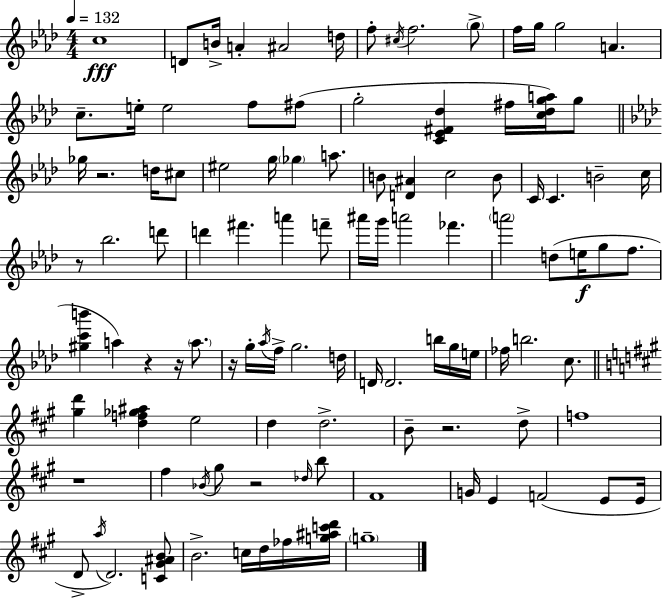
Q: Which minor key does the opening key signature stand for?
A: F minor